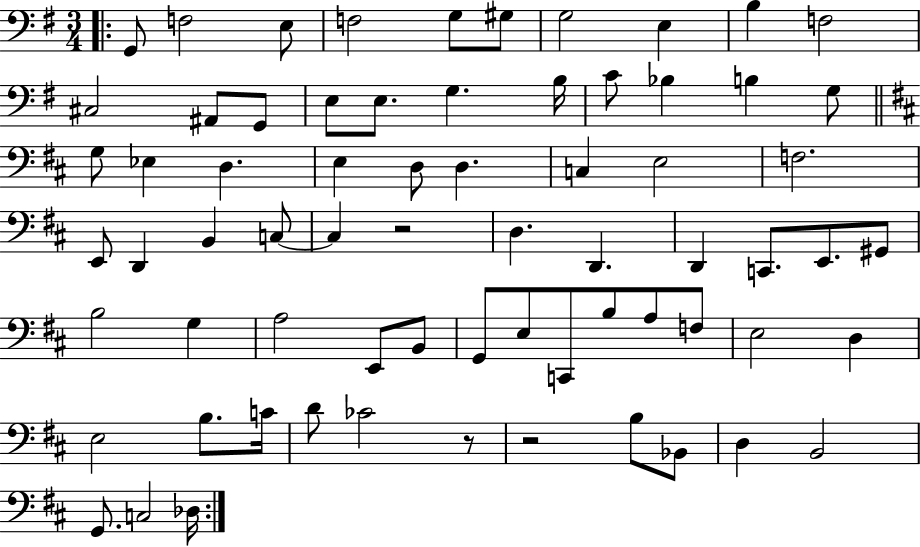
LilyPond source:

{
  \clef bass
  \numericTimeSignature
  \time 3/4
  \key g \major
  \repeat volta 2 { \bar ".|:" g,8 f2 e8 | f2 g8 gis8 | g2 e4 | b4 f2 | \break cis2 ais,8 g,8 | e8 e8. g4. b16 | c'8 bes4 b4 g8 | \bar "||" \break \key d \major g8 ees4 d4. | e4 d8 d4. | c4 e2 | f2. | \break e,8 d,4 b,4 c8~ | c4 r2 | d4. d,4. | d,4 c,8. e,8. gis,8 | \break b2 g4 | a2 e,8 b,8 | g,8 e8 c,8 b8 a8 f8 | e2 d4 | \break e2 b8. c'16 | d'8 ces'2 r8 | r2 b8 bes,8 | d4 b,2 | \break g,8. c2 des16 | }
}